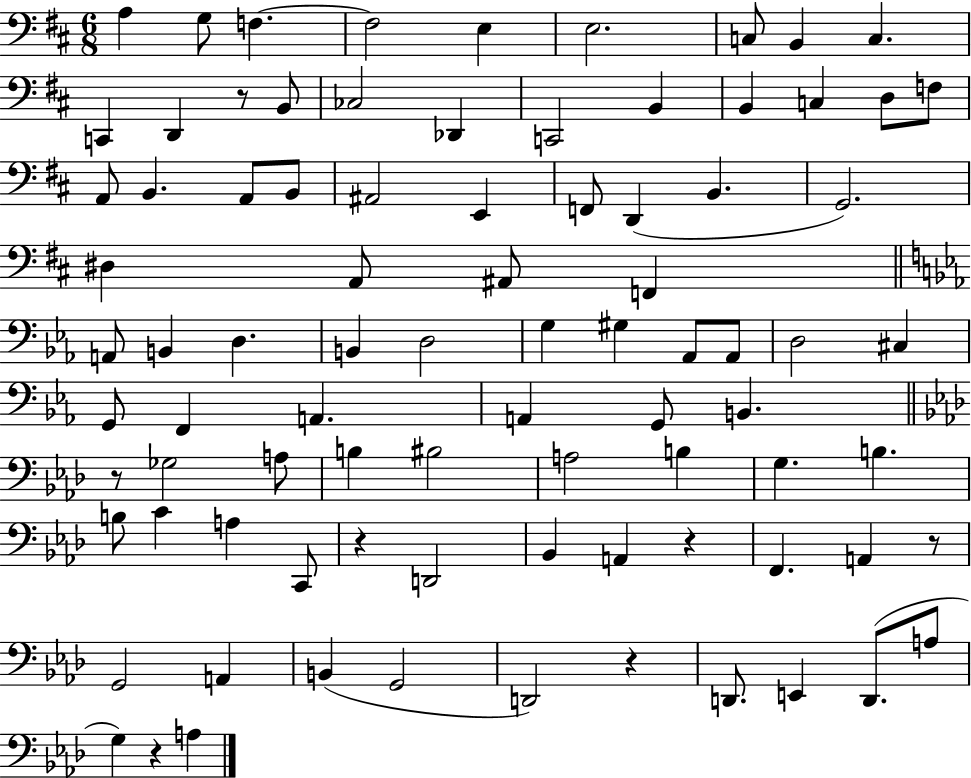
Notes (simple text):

A3/q G3/e F3/q. F3/h E3/q E3/h. C3/e B2/q C3/q. C2/q D2/q R/e B2/e Cb3/h Db2/q C2/h B2/q B2/q C3/q D3/e F3/e A2/e B2/q. A2/e B2/e A#2/h E2/q F2/e D2/q B2/q. G2/h. D#3/q A2/e A#2/e F2/q A2/e B2/q D3/q. B2/q D3/h G3/q G#3/q Ab2/e Ab2/e D3/h C#3/q G2/e F2/q A2/q. A2/q G2/e B2/q. R/e Gb3/h A3/e B3/q B#3/h A3/h B3/q G3/q. B3/q. B3/e C4/q A3/q C2/e R/q D2/h Bb2/q A2/q R/q F2/q. A2/q R/e G2/h A2/q B2/q G2/h D2/h R/q D2/e. E2/q D2/e. A3/e G3/q R/q A3/q